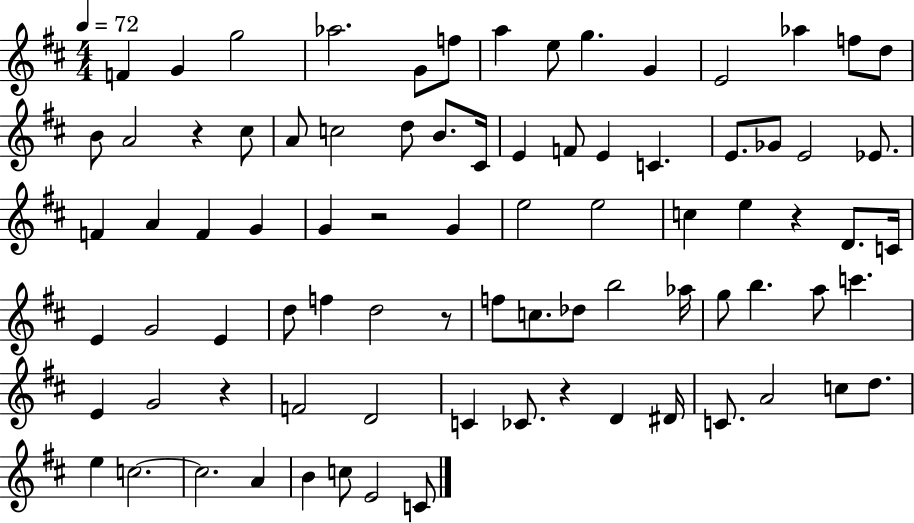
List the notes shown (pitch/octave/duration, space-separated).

F4/q G4/q G5/h Ab5/h. G4/e F5/e A5/q E5/e G5/q. G4/q E4/h Ab5/q F5/e D5/e B4/e A4/h R/q C#5/e A4/e C5/h D5/e B4/e. C#4/s E4/q F4/e E4/q C4/q. E4/e. Gb4/e E4/h Eb4/e. F4/q A4/q F4/q G4/q G4/q R/h G4/q E5/h E5/h C5/q E5/q R/q D4/e. C4/s E4/q G4/h E4/q D5/e F5/q D5/h R/e F5/e C5/e. Db5/e B5/h Ab5/s G5/e B5/q. A5/e C6/q. E4/q G4/h R/q F4/h D4/h C4/q Cb4/e. R/q D4/q D#4/s C4/e. A4/h C5/e D5/e. E5/q C5/h. C5/h. A4/q B4/q C5/e E4/h C4/e